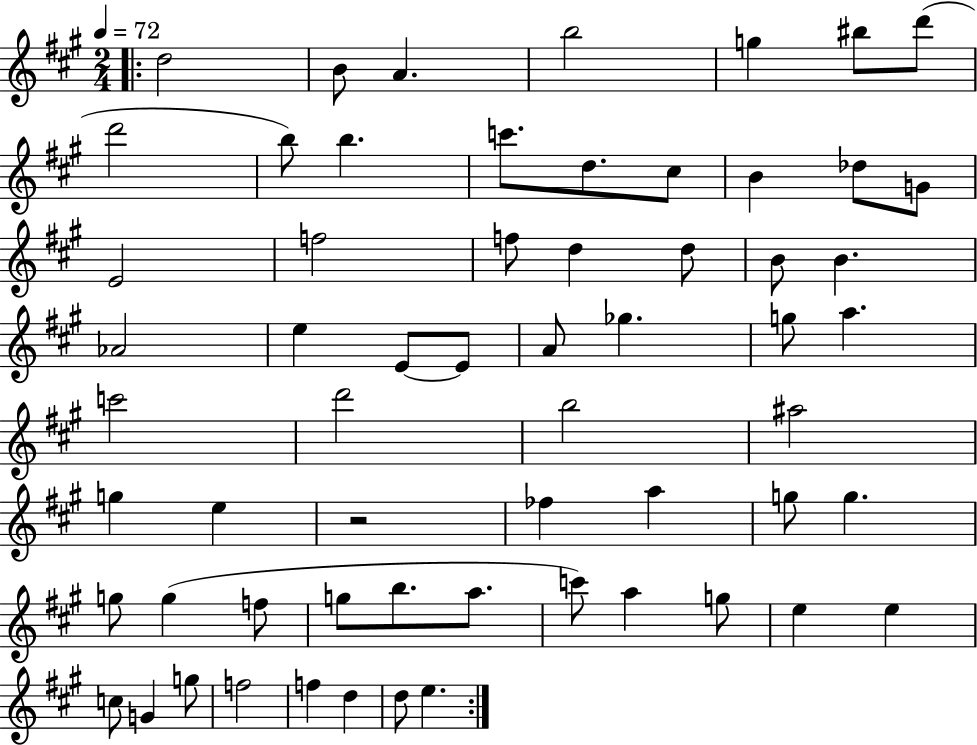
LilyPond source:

{
  \clef treble
  \numericTimeSignature
  \time 2/4
  \key a \major
  \tempo 4 = 72
  \repeat volta 2 { \bar ".|:" d''2 | b'8 a'4. | b''2 | g''4 bis''8 d'''8( | \break d'''2 | b''8) b''4. | c'''8. d''8. cis''8 | b'4 des''8 g'8 | \break e'2 | f''2 | f''8 d''4 d''8 | b'8 b'4. | \break aes'2 | e''4 e'8~ e'8 | a'8 ges''4. | g''8 a''4. | \break c'''2 | d'''2 | b''2 | ais''2 | \break g''4 e''4 | r2 | fes''4 a''4 | g''8 g''4. | \break g''8 g''4( f''8 | g''8 b''8. a''8. | c'''8) a''4 g''8 | e''4 e''4 | \break c''8 g'4 g''8 | f''2 | f''4 d''4 | d''8 e''4. | \break }
}